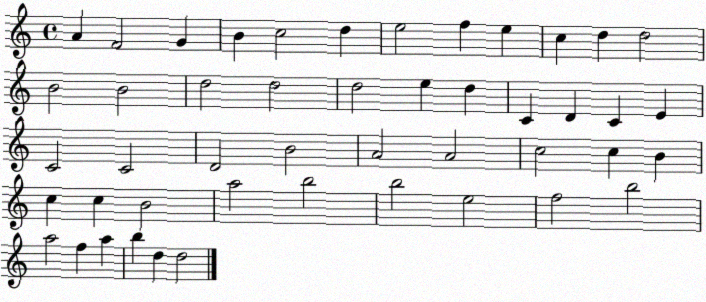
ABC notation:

X:1
T:
M:C
L:1/8
K:C
A2 F4 G2 | B2 c4 d2 | e4 f2 e2 | c2 d2 d4 |
B4 B4 | d4 d4 | d4 e2 d2 | C2 D2 C2 E2 |
C4 C4 | D4 B4 | A4 A4 | c4 c2 B2 |
c2 c2 B4 | a4 b4 | b4 e4 | f4 b4 |
a4 f2 a2 | b2 d2 d4 |]